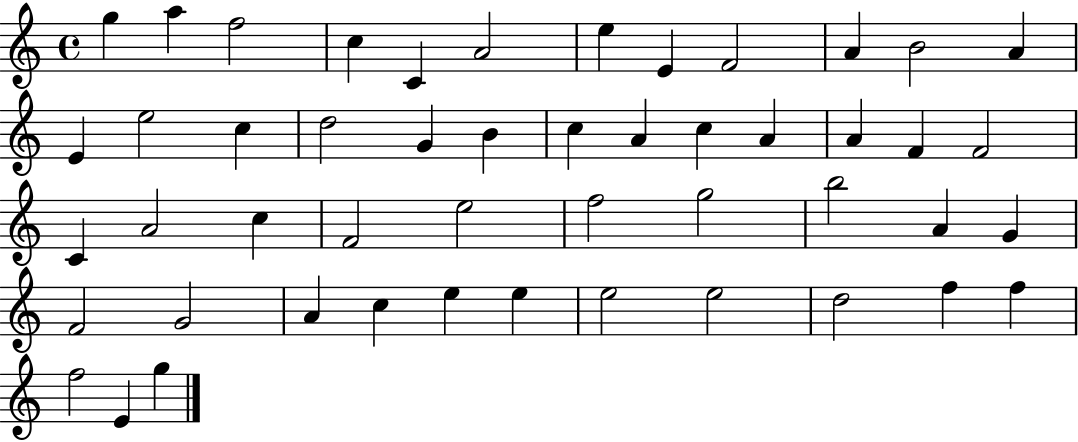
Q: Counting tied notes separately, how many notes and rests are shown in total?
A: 49